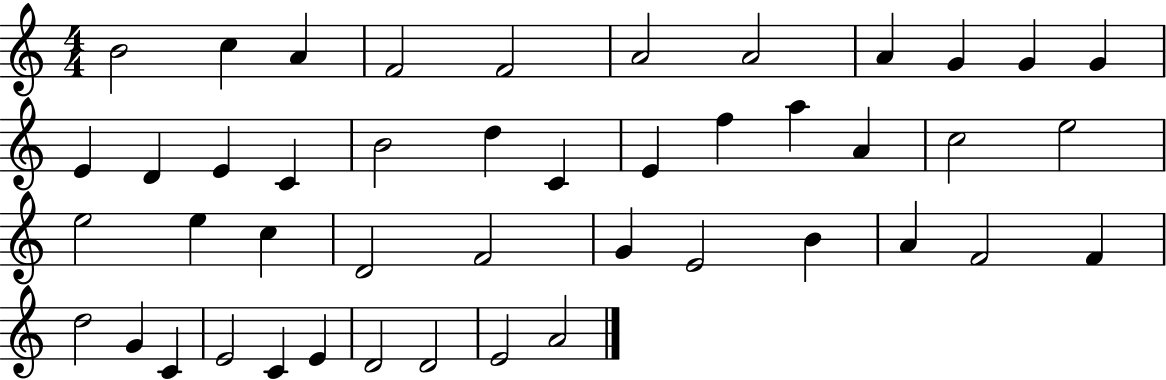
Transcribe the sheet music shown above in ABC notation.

X:1
T:
M:4/4
L:1/8
K:C
B4 c2 A2 | F4 F4 | A4 A4 | A2 G2 G2 G2 |
E2 D2 E2 C2 | B4 d2 C2 | E2 f2 a2 A2 | c4 e4 |
e4 e2 c2 | D4 F4 | G2 E4 B2 | A2 F4 F2 |
d4 G2 C2 | E4 C2 E2 | D4 D4 | E4 A4 |]